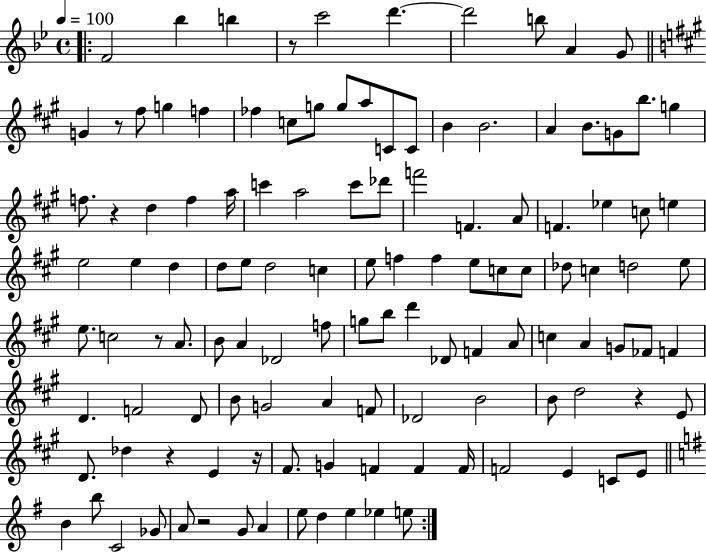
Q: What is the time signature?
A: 4/4